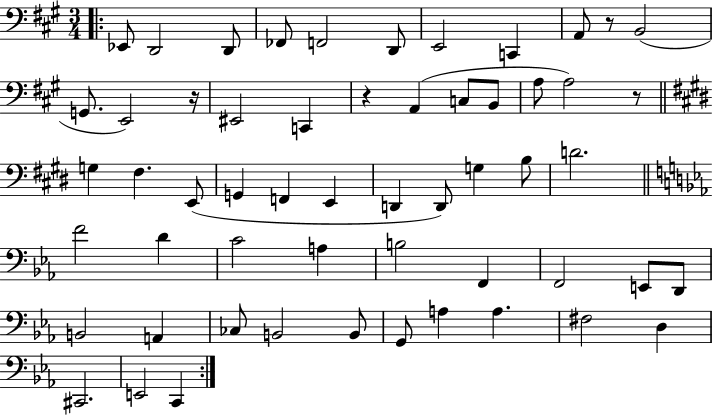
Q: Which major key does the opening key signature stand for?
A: A major